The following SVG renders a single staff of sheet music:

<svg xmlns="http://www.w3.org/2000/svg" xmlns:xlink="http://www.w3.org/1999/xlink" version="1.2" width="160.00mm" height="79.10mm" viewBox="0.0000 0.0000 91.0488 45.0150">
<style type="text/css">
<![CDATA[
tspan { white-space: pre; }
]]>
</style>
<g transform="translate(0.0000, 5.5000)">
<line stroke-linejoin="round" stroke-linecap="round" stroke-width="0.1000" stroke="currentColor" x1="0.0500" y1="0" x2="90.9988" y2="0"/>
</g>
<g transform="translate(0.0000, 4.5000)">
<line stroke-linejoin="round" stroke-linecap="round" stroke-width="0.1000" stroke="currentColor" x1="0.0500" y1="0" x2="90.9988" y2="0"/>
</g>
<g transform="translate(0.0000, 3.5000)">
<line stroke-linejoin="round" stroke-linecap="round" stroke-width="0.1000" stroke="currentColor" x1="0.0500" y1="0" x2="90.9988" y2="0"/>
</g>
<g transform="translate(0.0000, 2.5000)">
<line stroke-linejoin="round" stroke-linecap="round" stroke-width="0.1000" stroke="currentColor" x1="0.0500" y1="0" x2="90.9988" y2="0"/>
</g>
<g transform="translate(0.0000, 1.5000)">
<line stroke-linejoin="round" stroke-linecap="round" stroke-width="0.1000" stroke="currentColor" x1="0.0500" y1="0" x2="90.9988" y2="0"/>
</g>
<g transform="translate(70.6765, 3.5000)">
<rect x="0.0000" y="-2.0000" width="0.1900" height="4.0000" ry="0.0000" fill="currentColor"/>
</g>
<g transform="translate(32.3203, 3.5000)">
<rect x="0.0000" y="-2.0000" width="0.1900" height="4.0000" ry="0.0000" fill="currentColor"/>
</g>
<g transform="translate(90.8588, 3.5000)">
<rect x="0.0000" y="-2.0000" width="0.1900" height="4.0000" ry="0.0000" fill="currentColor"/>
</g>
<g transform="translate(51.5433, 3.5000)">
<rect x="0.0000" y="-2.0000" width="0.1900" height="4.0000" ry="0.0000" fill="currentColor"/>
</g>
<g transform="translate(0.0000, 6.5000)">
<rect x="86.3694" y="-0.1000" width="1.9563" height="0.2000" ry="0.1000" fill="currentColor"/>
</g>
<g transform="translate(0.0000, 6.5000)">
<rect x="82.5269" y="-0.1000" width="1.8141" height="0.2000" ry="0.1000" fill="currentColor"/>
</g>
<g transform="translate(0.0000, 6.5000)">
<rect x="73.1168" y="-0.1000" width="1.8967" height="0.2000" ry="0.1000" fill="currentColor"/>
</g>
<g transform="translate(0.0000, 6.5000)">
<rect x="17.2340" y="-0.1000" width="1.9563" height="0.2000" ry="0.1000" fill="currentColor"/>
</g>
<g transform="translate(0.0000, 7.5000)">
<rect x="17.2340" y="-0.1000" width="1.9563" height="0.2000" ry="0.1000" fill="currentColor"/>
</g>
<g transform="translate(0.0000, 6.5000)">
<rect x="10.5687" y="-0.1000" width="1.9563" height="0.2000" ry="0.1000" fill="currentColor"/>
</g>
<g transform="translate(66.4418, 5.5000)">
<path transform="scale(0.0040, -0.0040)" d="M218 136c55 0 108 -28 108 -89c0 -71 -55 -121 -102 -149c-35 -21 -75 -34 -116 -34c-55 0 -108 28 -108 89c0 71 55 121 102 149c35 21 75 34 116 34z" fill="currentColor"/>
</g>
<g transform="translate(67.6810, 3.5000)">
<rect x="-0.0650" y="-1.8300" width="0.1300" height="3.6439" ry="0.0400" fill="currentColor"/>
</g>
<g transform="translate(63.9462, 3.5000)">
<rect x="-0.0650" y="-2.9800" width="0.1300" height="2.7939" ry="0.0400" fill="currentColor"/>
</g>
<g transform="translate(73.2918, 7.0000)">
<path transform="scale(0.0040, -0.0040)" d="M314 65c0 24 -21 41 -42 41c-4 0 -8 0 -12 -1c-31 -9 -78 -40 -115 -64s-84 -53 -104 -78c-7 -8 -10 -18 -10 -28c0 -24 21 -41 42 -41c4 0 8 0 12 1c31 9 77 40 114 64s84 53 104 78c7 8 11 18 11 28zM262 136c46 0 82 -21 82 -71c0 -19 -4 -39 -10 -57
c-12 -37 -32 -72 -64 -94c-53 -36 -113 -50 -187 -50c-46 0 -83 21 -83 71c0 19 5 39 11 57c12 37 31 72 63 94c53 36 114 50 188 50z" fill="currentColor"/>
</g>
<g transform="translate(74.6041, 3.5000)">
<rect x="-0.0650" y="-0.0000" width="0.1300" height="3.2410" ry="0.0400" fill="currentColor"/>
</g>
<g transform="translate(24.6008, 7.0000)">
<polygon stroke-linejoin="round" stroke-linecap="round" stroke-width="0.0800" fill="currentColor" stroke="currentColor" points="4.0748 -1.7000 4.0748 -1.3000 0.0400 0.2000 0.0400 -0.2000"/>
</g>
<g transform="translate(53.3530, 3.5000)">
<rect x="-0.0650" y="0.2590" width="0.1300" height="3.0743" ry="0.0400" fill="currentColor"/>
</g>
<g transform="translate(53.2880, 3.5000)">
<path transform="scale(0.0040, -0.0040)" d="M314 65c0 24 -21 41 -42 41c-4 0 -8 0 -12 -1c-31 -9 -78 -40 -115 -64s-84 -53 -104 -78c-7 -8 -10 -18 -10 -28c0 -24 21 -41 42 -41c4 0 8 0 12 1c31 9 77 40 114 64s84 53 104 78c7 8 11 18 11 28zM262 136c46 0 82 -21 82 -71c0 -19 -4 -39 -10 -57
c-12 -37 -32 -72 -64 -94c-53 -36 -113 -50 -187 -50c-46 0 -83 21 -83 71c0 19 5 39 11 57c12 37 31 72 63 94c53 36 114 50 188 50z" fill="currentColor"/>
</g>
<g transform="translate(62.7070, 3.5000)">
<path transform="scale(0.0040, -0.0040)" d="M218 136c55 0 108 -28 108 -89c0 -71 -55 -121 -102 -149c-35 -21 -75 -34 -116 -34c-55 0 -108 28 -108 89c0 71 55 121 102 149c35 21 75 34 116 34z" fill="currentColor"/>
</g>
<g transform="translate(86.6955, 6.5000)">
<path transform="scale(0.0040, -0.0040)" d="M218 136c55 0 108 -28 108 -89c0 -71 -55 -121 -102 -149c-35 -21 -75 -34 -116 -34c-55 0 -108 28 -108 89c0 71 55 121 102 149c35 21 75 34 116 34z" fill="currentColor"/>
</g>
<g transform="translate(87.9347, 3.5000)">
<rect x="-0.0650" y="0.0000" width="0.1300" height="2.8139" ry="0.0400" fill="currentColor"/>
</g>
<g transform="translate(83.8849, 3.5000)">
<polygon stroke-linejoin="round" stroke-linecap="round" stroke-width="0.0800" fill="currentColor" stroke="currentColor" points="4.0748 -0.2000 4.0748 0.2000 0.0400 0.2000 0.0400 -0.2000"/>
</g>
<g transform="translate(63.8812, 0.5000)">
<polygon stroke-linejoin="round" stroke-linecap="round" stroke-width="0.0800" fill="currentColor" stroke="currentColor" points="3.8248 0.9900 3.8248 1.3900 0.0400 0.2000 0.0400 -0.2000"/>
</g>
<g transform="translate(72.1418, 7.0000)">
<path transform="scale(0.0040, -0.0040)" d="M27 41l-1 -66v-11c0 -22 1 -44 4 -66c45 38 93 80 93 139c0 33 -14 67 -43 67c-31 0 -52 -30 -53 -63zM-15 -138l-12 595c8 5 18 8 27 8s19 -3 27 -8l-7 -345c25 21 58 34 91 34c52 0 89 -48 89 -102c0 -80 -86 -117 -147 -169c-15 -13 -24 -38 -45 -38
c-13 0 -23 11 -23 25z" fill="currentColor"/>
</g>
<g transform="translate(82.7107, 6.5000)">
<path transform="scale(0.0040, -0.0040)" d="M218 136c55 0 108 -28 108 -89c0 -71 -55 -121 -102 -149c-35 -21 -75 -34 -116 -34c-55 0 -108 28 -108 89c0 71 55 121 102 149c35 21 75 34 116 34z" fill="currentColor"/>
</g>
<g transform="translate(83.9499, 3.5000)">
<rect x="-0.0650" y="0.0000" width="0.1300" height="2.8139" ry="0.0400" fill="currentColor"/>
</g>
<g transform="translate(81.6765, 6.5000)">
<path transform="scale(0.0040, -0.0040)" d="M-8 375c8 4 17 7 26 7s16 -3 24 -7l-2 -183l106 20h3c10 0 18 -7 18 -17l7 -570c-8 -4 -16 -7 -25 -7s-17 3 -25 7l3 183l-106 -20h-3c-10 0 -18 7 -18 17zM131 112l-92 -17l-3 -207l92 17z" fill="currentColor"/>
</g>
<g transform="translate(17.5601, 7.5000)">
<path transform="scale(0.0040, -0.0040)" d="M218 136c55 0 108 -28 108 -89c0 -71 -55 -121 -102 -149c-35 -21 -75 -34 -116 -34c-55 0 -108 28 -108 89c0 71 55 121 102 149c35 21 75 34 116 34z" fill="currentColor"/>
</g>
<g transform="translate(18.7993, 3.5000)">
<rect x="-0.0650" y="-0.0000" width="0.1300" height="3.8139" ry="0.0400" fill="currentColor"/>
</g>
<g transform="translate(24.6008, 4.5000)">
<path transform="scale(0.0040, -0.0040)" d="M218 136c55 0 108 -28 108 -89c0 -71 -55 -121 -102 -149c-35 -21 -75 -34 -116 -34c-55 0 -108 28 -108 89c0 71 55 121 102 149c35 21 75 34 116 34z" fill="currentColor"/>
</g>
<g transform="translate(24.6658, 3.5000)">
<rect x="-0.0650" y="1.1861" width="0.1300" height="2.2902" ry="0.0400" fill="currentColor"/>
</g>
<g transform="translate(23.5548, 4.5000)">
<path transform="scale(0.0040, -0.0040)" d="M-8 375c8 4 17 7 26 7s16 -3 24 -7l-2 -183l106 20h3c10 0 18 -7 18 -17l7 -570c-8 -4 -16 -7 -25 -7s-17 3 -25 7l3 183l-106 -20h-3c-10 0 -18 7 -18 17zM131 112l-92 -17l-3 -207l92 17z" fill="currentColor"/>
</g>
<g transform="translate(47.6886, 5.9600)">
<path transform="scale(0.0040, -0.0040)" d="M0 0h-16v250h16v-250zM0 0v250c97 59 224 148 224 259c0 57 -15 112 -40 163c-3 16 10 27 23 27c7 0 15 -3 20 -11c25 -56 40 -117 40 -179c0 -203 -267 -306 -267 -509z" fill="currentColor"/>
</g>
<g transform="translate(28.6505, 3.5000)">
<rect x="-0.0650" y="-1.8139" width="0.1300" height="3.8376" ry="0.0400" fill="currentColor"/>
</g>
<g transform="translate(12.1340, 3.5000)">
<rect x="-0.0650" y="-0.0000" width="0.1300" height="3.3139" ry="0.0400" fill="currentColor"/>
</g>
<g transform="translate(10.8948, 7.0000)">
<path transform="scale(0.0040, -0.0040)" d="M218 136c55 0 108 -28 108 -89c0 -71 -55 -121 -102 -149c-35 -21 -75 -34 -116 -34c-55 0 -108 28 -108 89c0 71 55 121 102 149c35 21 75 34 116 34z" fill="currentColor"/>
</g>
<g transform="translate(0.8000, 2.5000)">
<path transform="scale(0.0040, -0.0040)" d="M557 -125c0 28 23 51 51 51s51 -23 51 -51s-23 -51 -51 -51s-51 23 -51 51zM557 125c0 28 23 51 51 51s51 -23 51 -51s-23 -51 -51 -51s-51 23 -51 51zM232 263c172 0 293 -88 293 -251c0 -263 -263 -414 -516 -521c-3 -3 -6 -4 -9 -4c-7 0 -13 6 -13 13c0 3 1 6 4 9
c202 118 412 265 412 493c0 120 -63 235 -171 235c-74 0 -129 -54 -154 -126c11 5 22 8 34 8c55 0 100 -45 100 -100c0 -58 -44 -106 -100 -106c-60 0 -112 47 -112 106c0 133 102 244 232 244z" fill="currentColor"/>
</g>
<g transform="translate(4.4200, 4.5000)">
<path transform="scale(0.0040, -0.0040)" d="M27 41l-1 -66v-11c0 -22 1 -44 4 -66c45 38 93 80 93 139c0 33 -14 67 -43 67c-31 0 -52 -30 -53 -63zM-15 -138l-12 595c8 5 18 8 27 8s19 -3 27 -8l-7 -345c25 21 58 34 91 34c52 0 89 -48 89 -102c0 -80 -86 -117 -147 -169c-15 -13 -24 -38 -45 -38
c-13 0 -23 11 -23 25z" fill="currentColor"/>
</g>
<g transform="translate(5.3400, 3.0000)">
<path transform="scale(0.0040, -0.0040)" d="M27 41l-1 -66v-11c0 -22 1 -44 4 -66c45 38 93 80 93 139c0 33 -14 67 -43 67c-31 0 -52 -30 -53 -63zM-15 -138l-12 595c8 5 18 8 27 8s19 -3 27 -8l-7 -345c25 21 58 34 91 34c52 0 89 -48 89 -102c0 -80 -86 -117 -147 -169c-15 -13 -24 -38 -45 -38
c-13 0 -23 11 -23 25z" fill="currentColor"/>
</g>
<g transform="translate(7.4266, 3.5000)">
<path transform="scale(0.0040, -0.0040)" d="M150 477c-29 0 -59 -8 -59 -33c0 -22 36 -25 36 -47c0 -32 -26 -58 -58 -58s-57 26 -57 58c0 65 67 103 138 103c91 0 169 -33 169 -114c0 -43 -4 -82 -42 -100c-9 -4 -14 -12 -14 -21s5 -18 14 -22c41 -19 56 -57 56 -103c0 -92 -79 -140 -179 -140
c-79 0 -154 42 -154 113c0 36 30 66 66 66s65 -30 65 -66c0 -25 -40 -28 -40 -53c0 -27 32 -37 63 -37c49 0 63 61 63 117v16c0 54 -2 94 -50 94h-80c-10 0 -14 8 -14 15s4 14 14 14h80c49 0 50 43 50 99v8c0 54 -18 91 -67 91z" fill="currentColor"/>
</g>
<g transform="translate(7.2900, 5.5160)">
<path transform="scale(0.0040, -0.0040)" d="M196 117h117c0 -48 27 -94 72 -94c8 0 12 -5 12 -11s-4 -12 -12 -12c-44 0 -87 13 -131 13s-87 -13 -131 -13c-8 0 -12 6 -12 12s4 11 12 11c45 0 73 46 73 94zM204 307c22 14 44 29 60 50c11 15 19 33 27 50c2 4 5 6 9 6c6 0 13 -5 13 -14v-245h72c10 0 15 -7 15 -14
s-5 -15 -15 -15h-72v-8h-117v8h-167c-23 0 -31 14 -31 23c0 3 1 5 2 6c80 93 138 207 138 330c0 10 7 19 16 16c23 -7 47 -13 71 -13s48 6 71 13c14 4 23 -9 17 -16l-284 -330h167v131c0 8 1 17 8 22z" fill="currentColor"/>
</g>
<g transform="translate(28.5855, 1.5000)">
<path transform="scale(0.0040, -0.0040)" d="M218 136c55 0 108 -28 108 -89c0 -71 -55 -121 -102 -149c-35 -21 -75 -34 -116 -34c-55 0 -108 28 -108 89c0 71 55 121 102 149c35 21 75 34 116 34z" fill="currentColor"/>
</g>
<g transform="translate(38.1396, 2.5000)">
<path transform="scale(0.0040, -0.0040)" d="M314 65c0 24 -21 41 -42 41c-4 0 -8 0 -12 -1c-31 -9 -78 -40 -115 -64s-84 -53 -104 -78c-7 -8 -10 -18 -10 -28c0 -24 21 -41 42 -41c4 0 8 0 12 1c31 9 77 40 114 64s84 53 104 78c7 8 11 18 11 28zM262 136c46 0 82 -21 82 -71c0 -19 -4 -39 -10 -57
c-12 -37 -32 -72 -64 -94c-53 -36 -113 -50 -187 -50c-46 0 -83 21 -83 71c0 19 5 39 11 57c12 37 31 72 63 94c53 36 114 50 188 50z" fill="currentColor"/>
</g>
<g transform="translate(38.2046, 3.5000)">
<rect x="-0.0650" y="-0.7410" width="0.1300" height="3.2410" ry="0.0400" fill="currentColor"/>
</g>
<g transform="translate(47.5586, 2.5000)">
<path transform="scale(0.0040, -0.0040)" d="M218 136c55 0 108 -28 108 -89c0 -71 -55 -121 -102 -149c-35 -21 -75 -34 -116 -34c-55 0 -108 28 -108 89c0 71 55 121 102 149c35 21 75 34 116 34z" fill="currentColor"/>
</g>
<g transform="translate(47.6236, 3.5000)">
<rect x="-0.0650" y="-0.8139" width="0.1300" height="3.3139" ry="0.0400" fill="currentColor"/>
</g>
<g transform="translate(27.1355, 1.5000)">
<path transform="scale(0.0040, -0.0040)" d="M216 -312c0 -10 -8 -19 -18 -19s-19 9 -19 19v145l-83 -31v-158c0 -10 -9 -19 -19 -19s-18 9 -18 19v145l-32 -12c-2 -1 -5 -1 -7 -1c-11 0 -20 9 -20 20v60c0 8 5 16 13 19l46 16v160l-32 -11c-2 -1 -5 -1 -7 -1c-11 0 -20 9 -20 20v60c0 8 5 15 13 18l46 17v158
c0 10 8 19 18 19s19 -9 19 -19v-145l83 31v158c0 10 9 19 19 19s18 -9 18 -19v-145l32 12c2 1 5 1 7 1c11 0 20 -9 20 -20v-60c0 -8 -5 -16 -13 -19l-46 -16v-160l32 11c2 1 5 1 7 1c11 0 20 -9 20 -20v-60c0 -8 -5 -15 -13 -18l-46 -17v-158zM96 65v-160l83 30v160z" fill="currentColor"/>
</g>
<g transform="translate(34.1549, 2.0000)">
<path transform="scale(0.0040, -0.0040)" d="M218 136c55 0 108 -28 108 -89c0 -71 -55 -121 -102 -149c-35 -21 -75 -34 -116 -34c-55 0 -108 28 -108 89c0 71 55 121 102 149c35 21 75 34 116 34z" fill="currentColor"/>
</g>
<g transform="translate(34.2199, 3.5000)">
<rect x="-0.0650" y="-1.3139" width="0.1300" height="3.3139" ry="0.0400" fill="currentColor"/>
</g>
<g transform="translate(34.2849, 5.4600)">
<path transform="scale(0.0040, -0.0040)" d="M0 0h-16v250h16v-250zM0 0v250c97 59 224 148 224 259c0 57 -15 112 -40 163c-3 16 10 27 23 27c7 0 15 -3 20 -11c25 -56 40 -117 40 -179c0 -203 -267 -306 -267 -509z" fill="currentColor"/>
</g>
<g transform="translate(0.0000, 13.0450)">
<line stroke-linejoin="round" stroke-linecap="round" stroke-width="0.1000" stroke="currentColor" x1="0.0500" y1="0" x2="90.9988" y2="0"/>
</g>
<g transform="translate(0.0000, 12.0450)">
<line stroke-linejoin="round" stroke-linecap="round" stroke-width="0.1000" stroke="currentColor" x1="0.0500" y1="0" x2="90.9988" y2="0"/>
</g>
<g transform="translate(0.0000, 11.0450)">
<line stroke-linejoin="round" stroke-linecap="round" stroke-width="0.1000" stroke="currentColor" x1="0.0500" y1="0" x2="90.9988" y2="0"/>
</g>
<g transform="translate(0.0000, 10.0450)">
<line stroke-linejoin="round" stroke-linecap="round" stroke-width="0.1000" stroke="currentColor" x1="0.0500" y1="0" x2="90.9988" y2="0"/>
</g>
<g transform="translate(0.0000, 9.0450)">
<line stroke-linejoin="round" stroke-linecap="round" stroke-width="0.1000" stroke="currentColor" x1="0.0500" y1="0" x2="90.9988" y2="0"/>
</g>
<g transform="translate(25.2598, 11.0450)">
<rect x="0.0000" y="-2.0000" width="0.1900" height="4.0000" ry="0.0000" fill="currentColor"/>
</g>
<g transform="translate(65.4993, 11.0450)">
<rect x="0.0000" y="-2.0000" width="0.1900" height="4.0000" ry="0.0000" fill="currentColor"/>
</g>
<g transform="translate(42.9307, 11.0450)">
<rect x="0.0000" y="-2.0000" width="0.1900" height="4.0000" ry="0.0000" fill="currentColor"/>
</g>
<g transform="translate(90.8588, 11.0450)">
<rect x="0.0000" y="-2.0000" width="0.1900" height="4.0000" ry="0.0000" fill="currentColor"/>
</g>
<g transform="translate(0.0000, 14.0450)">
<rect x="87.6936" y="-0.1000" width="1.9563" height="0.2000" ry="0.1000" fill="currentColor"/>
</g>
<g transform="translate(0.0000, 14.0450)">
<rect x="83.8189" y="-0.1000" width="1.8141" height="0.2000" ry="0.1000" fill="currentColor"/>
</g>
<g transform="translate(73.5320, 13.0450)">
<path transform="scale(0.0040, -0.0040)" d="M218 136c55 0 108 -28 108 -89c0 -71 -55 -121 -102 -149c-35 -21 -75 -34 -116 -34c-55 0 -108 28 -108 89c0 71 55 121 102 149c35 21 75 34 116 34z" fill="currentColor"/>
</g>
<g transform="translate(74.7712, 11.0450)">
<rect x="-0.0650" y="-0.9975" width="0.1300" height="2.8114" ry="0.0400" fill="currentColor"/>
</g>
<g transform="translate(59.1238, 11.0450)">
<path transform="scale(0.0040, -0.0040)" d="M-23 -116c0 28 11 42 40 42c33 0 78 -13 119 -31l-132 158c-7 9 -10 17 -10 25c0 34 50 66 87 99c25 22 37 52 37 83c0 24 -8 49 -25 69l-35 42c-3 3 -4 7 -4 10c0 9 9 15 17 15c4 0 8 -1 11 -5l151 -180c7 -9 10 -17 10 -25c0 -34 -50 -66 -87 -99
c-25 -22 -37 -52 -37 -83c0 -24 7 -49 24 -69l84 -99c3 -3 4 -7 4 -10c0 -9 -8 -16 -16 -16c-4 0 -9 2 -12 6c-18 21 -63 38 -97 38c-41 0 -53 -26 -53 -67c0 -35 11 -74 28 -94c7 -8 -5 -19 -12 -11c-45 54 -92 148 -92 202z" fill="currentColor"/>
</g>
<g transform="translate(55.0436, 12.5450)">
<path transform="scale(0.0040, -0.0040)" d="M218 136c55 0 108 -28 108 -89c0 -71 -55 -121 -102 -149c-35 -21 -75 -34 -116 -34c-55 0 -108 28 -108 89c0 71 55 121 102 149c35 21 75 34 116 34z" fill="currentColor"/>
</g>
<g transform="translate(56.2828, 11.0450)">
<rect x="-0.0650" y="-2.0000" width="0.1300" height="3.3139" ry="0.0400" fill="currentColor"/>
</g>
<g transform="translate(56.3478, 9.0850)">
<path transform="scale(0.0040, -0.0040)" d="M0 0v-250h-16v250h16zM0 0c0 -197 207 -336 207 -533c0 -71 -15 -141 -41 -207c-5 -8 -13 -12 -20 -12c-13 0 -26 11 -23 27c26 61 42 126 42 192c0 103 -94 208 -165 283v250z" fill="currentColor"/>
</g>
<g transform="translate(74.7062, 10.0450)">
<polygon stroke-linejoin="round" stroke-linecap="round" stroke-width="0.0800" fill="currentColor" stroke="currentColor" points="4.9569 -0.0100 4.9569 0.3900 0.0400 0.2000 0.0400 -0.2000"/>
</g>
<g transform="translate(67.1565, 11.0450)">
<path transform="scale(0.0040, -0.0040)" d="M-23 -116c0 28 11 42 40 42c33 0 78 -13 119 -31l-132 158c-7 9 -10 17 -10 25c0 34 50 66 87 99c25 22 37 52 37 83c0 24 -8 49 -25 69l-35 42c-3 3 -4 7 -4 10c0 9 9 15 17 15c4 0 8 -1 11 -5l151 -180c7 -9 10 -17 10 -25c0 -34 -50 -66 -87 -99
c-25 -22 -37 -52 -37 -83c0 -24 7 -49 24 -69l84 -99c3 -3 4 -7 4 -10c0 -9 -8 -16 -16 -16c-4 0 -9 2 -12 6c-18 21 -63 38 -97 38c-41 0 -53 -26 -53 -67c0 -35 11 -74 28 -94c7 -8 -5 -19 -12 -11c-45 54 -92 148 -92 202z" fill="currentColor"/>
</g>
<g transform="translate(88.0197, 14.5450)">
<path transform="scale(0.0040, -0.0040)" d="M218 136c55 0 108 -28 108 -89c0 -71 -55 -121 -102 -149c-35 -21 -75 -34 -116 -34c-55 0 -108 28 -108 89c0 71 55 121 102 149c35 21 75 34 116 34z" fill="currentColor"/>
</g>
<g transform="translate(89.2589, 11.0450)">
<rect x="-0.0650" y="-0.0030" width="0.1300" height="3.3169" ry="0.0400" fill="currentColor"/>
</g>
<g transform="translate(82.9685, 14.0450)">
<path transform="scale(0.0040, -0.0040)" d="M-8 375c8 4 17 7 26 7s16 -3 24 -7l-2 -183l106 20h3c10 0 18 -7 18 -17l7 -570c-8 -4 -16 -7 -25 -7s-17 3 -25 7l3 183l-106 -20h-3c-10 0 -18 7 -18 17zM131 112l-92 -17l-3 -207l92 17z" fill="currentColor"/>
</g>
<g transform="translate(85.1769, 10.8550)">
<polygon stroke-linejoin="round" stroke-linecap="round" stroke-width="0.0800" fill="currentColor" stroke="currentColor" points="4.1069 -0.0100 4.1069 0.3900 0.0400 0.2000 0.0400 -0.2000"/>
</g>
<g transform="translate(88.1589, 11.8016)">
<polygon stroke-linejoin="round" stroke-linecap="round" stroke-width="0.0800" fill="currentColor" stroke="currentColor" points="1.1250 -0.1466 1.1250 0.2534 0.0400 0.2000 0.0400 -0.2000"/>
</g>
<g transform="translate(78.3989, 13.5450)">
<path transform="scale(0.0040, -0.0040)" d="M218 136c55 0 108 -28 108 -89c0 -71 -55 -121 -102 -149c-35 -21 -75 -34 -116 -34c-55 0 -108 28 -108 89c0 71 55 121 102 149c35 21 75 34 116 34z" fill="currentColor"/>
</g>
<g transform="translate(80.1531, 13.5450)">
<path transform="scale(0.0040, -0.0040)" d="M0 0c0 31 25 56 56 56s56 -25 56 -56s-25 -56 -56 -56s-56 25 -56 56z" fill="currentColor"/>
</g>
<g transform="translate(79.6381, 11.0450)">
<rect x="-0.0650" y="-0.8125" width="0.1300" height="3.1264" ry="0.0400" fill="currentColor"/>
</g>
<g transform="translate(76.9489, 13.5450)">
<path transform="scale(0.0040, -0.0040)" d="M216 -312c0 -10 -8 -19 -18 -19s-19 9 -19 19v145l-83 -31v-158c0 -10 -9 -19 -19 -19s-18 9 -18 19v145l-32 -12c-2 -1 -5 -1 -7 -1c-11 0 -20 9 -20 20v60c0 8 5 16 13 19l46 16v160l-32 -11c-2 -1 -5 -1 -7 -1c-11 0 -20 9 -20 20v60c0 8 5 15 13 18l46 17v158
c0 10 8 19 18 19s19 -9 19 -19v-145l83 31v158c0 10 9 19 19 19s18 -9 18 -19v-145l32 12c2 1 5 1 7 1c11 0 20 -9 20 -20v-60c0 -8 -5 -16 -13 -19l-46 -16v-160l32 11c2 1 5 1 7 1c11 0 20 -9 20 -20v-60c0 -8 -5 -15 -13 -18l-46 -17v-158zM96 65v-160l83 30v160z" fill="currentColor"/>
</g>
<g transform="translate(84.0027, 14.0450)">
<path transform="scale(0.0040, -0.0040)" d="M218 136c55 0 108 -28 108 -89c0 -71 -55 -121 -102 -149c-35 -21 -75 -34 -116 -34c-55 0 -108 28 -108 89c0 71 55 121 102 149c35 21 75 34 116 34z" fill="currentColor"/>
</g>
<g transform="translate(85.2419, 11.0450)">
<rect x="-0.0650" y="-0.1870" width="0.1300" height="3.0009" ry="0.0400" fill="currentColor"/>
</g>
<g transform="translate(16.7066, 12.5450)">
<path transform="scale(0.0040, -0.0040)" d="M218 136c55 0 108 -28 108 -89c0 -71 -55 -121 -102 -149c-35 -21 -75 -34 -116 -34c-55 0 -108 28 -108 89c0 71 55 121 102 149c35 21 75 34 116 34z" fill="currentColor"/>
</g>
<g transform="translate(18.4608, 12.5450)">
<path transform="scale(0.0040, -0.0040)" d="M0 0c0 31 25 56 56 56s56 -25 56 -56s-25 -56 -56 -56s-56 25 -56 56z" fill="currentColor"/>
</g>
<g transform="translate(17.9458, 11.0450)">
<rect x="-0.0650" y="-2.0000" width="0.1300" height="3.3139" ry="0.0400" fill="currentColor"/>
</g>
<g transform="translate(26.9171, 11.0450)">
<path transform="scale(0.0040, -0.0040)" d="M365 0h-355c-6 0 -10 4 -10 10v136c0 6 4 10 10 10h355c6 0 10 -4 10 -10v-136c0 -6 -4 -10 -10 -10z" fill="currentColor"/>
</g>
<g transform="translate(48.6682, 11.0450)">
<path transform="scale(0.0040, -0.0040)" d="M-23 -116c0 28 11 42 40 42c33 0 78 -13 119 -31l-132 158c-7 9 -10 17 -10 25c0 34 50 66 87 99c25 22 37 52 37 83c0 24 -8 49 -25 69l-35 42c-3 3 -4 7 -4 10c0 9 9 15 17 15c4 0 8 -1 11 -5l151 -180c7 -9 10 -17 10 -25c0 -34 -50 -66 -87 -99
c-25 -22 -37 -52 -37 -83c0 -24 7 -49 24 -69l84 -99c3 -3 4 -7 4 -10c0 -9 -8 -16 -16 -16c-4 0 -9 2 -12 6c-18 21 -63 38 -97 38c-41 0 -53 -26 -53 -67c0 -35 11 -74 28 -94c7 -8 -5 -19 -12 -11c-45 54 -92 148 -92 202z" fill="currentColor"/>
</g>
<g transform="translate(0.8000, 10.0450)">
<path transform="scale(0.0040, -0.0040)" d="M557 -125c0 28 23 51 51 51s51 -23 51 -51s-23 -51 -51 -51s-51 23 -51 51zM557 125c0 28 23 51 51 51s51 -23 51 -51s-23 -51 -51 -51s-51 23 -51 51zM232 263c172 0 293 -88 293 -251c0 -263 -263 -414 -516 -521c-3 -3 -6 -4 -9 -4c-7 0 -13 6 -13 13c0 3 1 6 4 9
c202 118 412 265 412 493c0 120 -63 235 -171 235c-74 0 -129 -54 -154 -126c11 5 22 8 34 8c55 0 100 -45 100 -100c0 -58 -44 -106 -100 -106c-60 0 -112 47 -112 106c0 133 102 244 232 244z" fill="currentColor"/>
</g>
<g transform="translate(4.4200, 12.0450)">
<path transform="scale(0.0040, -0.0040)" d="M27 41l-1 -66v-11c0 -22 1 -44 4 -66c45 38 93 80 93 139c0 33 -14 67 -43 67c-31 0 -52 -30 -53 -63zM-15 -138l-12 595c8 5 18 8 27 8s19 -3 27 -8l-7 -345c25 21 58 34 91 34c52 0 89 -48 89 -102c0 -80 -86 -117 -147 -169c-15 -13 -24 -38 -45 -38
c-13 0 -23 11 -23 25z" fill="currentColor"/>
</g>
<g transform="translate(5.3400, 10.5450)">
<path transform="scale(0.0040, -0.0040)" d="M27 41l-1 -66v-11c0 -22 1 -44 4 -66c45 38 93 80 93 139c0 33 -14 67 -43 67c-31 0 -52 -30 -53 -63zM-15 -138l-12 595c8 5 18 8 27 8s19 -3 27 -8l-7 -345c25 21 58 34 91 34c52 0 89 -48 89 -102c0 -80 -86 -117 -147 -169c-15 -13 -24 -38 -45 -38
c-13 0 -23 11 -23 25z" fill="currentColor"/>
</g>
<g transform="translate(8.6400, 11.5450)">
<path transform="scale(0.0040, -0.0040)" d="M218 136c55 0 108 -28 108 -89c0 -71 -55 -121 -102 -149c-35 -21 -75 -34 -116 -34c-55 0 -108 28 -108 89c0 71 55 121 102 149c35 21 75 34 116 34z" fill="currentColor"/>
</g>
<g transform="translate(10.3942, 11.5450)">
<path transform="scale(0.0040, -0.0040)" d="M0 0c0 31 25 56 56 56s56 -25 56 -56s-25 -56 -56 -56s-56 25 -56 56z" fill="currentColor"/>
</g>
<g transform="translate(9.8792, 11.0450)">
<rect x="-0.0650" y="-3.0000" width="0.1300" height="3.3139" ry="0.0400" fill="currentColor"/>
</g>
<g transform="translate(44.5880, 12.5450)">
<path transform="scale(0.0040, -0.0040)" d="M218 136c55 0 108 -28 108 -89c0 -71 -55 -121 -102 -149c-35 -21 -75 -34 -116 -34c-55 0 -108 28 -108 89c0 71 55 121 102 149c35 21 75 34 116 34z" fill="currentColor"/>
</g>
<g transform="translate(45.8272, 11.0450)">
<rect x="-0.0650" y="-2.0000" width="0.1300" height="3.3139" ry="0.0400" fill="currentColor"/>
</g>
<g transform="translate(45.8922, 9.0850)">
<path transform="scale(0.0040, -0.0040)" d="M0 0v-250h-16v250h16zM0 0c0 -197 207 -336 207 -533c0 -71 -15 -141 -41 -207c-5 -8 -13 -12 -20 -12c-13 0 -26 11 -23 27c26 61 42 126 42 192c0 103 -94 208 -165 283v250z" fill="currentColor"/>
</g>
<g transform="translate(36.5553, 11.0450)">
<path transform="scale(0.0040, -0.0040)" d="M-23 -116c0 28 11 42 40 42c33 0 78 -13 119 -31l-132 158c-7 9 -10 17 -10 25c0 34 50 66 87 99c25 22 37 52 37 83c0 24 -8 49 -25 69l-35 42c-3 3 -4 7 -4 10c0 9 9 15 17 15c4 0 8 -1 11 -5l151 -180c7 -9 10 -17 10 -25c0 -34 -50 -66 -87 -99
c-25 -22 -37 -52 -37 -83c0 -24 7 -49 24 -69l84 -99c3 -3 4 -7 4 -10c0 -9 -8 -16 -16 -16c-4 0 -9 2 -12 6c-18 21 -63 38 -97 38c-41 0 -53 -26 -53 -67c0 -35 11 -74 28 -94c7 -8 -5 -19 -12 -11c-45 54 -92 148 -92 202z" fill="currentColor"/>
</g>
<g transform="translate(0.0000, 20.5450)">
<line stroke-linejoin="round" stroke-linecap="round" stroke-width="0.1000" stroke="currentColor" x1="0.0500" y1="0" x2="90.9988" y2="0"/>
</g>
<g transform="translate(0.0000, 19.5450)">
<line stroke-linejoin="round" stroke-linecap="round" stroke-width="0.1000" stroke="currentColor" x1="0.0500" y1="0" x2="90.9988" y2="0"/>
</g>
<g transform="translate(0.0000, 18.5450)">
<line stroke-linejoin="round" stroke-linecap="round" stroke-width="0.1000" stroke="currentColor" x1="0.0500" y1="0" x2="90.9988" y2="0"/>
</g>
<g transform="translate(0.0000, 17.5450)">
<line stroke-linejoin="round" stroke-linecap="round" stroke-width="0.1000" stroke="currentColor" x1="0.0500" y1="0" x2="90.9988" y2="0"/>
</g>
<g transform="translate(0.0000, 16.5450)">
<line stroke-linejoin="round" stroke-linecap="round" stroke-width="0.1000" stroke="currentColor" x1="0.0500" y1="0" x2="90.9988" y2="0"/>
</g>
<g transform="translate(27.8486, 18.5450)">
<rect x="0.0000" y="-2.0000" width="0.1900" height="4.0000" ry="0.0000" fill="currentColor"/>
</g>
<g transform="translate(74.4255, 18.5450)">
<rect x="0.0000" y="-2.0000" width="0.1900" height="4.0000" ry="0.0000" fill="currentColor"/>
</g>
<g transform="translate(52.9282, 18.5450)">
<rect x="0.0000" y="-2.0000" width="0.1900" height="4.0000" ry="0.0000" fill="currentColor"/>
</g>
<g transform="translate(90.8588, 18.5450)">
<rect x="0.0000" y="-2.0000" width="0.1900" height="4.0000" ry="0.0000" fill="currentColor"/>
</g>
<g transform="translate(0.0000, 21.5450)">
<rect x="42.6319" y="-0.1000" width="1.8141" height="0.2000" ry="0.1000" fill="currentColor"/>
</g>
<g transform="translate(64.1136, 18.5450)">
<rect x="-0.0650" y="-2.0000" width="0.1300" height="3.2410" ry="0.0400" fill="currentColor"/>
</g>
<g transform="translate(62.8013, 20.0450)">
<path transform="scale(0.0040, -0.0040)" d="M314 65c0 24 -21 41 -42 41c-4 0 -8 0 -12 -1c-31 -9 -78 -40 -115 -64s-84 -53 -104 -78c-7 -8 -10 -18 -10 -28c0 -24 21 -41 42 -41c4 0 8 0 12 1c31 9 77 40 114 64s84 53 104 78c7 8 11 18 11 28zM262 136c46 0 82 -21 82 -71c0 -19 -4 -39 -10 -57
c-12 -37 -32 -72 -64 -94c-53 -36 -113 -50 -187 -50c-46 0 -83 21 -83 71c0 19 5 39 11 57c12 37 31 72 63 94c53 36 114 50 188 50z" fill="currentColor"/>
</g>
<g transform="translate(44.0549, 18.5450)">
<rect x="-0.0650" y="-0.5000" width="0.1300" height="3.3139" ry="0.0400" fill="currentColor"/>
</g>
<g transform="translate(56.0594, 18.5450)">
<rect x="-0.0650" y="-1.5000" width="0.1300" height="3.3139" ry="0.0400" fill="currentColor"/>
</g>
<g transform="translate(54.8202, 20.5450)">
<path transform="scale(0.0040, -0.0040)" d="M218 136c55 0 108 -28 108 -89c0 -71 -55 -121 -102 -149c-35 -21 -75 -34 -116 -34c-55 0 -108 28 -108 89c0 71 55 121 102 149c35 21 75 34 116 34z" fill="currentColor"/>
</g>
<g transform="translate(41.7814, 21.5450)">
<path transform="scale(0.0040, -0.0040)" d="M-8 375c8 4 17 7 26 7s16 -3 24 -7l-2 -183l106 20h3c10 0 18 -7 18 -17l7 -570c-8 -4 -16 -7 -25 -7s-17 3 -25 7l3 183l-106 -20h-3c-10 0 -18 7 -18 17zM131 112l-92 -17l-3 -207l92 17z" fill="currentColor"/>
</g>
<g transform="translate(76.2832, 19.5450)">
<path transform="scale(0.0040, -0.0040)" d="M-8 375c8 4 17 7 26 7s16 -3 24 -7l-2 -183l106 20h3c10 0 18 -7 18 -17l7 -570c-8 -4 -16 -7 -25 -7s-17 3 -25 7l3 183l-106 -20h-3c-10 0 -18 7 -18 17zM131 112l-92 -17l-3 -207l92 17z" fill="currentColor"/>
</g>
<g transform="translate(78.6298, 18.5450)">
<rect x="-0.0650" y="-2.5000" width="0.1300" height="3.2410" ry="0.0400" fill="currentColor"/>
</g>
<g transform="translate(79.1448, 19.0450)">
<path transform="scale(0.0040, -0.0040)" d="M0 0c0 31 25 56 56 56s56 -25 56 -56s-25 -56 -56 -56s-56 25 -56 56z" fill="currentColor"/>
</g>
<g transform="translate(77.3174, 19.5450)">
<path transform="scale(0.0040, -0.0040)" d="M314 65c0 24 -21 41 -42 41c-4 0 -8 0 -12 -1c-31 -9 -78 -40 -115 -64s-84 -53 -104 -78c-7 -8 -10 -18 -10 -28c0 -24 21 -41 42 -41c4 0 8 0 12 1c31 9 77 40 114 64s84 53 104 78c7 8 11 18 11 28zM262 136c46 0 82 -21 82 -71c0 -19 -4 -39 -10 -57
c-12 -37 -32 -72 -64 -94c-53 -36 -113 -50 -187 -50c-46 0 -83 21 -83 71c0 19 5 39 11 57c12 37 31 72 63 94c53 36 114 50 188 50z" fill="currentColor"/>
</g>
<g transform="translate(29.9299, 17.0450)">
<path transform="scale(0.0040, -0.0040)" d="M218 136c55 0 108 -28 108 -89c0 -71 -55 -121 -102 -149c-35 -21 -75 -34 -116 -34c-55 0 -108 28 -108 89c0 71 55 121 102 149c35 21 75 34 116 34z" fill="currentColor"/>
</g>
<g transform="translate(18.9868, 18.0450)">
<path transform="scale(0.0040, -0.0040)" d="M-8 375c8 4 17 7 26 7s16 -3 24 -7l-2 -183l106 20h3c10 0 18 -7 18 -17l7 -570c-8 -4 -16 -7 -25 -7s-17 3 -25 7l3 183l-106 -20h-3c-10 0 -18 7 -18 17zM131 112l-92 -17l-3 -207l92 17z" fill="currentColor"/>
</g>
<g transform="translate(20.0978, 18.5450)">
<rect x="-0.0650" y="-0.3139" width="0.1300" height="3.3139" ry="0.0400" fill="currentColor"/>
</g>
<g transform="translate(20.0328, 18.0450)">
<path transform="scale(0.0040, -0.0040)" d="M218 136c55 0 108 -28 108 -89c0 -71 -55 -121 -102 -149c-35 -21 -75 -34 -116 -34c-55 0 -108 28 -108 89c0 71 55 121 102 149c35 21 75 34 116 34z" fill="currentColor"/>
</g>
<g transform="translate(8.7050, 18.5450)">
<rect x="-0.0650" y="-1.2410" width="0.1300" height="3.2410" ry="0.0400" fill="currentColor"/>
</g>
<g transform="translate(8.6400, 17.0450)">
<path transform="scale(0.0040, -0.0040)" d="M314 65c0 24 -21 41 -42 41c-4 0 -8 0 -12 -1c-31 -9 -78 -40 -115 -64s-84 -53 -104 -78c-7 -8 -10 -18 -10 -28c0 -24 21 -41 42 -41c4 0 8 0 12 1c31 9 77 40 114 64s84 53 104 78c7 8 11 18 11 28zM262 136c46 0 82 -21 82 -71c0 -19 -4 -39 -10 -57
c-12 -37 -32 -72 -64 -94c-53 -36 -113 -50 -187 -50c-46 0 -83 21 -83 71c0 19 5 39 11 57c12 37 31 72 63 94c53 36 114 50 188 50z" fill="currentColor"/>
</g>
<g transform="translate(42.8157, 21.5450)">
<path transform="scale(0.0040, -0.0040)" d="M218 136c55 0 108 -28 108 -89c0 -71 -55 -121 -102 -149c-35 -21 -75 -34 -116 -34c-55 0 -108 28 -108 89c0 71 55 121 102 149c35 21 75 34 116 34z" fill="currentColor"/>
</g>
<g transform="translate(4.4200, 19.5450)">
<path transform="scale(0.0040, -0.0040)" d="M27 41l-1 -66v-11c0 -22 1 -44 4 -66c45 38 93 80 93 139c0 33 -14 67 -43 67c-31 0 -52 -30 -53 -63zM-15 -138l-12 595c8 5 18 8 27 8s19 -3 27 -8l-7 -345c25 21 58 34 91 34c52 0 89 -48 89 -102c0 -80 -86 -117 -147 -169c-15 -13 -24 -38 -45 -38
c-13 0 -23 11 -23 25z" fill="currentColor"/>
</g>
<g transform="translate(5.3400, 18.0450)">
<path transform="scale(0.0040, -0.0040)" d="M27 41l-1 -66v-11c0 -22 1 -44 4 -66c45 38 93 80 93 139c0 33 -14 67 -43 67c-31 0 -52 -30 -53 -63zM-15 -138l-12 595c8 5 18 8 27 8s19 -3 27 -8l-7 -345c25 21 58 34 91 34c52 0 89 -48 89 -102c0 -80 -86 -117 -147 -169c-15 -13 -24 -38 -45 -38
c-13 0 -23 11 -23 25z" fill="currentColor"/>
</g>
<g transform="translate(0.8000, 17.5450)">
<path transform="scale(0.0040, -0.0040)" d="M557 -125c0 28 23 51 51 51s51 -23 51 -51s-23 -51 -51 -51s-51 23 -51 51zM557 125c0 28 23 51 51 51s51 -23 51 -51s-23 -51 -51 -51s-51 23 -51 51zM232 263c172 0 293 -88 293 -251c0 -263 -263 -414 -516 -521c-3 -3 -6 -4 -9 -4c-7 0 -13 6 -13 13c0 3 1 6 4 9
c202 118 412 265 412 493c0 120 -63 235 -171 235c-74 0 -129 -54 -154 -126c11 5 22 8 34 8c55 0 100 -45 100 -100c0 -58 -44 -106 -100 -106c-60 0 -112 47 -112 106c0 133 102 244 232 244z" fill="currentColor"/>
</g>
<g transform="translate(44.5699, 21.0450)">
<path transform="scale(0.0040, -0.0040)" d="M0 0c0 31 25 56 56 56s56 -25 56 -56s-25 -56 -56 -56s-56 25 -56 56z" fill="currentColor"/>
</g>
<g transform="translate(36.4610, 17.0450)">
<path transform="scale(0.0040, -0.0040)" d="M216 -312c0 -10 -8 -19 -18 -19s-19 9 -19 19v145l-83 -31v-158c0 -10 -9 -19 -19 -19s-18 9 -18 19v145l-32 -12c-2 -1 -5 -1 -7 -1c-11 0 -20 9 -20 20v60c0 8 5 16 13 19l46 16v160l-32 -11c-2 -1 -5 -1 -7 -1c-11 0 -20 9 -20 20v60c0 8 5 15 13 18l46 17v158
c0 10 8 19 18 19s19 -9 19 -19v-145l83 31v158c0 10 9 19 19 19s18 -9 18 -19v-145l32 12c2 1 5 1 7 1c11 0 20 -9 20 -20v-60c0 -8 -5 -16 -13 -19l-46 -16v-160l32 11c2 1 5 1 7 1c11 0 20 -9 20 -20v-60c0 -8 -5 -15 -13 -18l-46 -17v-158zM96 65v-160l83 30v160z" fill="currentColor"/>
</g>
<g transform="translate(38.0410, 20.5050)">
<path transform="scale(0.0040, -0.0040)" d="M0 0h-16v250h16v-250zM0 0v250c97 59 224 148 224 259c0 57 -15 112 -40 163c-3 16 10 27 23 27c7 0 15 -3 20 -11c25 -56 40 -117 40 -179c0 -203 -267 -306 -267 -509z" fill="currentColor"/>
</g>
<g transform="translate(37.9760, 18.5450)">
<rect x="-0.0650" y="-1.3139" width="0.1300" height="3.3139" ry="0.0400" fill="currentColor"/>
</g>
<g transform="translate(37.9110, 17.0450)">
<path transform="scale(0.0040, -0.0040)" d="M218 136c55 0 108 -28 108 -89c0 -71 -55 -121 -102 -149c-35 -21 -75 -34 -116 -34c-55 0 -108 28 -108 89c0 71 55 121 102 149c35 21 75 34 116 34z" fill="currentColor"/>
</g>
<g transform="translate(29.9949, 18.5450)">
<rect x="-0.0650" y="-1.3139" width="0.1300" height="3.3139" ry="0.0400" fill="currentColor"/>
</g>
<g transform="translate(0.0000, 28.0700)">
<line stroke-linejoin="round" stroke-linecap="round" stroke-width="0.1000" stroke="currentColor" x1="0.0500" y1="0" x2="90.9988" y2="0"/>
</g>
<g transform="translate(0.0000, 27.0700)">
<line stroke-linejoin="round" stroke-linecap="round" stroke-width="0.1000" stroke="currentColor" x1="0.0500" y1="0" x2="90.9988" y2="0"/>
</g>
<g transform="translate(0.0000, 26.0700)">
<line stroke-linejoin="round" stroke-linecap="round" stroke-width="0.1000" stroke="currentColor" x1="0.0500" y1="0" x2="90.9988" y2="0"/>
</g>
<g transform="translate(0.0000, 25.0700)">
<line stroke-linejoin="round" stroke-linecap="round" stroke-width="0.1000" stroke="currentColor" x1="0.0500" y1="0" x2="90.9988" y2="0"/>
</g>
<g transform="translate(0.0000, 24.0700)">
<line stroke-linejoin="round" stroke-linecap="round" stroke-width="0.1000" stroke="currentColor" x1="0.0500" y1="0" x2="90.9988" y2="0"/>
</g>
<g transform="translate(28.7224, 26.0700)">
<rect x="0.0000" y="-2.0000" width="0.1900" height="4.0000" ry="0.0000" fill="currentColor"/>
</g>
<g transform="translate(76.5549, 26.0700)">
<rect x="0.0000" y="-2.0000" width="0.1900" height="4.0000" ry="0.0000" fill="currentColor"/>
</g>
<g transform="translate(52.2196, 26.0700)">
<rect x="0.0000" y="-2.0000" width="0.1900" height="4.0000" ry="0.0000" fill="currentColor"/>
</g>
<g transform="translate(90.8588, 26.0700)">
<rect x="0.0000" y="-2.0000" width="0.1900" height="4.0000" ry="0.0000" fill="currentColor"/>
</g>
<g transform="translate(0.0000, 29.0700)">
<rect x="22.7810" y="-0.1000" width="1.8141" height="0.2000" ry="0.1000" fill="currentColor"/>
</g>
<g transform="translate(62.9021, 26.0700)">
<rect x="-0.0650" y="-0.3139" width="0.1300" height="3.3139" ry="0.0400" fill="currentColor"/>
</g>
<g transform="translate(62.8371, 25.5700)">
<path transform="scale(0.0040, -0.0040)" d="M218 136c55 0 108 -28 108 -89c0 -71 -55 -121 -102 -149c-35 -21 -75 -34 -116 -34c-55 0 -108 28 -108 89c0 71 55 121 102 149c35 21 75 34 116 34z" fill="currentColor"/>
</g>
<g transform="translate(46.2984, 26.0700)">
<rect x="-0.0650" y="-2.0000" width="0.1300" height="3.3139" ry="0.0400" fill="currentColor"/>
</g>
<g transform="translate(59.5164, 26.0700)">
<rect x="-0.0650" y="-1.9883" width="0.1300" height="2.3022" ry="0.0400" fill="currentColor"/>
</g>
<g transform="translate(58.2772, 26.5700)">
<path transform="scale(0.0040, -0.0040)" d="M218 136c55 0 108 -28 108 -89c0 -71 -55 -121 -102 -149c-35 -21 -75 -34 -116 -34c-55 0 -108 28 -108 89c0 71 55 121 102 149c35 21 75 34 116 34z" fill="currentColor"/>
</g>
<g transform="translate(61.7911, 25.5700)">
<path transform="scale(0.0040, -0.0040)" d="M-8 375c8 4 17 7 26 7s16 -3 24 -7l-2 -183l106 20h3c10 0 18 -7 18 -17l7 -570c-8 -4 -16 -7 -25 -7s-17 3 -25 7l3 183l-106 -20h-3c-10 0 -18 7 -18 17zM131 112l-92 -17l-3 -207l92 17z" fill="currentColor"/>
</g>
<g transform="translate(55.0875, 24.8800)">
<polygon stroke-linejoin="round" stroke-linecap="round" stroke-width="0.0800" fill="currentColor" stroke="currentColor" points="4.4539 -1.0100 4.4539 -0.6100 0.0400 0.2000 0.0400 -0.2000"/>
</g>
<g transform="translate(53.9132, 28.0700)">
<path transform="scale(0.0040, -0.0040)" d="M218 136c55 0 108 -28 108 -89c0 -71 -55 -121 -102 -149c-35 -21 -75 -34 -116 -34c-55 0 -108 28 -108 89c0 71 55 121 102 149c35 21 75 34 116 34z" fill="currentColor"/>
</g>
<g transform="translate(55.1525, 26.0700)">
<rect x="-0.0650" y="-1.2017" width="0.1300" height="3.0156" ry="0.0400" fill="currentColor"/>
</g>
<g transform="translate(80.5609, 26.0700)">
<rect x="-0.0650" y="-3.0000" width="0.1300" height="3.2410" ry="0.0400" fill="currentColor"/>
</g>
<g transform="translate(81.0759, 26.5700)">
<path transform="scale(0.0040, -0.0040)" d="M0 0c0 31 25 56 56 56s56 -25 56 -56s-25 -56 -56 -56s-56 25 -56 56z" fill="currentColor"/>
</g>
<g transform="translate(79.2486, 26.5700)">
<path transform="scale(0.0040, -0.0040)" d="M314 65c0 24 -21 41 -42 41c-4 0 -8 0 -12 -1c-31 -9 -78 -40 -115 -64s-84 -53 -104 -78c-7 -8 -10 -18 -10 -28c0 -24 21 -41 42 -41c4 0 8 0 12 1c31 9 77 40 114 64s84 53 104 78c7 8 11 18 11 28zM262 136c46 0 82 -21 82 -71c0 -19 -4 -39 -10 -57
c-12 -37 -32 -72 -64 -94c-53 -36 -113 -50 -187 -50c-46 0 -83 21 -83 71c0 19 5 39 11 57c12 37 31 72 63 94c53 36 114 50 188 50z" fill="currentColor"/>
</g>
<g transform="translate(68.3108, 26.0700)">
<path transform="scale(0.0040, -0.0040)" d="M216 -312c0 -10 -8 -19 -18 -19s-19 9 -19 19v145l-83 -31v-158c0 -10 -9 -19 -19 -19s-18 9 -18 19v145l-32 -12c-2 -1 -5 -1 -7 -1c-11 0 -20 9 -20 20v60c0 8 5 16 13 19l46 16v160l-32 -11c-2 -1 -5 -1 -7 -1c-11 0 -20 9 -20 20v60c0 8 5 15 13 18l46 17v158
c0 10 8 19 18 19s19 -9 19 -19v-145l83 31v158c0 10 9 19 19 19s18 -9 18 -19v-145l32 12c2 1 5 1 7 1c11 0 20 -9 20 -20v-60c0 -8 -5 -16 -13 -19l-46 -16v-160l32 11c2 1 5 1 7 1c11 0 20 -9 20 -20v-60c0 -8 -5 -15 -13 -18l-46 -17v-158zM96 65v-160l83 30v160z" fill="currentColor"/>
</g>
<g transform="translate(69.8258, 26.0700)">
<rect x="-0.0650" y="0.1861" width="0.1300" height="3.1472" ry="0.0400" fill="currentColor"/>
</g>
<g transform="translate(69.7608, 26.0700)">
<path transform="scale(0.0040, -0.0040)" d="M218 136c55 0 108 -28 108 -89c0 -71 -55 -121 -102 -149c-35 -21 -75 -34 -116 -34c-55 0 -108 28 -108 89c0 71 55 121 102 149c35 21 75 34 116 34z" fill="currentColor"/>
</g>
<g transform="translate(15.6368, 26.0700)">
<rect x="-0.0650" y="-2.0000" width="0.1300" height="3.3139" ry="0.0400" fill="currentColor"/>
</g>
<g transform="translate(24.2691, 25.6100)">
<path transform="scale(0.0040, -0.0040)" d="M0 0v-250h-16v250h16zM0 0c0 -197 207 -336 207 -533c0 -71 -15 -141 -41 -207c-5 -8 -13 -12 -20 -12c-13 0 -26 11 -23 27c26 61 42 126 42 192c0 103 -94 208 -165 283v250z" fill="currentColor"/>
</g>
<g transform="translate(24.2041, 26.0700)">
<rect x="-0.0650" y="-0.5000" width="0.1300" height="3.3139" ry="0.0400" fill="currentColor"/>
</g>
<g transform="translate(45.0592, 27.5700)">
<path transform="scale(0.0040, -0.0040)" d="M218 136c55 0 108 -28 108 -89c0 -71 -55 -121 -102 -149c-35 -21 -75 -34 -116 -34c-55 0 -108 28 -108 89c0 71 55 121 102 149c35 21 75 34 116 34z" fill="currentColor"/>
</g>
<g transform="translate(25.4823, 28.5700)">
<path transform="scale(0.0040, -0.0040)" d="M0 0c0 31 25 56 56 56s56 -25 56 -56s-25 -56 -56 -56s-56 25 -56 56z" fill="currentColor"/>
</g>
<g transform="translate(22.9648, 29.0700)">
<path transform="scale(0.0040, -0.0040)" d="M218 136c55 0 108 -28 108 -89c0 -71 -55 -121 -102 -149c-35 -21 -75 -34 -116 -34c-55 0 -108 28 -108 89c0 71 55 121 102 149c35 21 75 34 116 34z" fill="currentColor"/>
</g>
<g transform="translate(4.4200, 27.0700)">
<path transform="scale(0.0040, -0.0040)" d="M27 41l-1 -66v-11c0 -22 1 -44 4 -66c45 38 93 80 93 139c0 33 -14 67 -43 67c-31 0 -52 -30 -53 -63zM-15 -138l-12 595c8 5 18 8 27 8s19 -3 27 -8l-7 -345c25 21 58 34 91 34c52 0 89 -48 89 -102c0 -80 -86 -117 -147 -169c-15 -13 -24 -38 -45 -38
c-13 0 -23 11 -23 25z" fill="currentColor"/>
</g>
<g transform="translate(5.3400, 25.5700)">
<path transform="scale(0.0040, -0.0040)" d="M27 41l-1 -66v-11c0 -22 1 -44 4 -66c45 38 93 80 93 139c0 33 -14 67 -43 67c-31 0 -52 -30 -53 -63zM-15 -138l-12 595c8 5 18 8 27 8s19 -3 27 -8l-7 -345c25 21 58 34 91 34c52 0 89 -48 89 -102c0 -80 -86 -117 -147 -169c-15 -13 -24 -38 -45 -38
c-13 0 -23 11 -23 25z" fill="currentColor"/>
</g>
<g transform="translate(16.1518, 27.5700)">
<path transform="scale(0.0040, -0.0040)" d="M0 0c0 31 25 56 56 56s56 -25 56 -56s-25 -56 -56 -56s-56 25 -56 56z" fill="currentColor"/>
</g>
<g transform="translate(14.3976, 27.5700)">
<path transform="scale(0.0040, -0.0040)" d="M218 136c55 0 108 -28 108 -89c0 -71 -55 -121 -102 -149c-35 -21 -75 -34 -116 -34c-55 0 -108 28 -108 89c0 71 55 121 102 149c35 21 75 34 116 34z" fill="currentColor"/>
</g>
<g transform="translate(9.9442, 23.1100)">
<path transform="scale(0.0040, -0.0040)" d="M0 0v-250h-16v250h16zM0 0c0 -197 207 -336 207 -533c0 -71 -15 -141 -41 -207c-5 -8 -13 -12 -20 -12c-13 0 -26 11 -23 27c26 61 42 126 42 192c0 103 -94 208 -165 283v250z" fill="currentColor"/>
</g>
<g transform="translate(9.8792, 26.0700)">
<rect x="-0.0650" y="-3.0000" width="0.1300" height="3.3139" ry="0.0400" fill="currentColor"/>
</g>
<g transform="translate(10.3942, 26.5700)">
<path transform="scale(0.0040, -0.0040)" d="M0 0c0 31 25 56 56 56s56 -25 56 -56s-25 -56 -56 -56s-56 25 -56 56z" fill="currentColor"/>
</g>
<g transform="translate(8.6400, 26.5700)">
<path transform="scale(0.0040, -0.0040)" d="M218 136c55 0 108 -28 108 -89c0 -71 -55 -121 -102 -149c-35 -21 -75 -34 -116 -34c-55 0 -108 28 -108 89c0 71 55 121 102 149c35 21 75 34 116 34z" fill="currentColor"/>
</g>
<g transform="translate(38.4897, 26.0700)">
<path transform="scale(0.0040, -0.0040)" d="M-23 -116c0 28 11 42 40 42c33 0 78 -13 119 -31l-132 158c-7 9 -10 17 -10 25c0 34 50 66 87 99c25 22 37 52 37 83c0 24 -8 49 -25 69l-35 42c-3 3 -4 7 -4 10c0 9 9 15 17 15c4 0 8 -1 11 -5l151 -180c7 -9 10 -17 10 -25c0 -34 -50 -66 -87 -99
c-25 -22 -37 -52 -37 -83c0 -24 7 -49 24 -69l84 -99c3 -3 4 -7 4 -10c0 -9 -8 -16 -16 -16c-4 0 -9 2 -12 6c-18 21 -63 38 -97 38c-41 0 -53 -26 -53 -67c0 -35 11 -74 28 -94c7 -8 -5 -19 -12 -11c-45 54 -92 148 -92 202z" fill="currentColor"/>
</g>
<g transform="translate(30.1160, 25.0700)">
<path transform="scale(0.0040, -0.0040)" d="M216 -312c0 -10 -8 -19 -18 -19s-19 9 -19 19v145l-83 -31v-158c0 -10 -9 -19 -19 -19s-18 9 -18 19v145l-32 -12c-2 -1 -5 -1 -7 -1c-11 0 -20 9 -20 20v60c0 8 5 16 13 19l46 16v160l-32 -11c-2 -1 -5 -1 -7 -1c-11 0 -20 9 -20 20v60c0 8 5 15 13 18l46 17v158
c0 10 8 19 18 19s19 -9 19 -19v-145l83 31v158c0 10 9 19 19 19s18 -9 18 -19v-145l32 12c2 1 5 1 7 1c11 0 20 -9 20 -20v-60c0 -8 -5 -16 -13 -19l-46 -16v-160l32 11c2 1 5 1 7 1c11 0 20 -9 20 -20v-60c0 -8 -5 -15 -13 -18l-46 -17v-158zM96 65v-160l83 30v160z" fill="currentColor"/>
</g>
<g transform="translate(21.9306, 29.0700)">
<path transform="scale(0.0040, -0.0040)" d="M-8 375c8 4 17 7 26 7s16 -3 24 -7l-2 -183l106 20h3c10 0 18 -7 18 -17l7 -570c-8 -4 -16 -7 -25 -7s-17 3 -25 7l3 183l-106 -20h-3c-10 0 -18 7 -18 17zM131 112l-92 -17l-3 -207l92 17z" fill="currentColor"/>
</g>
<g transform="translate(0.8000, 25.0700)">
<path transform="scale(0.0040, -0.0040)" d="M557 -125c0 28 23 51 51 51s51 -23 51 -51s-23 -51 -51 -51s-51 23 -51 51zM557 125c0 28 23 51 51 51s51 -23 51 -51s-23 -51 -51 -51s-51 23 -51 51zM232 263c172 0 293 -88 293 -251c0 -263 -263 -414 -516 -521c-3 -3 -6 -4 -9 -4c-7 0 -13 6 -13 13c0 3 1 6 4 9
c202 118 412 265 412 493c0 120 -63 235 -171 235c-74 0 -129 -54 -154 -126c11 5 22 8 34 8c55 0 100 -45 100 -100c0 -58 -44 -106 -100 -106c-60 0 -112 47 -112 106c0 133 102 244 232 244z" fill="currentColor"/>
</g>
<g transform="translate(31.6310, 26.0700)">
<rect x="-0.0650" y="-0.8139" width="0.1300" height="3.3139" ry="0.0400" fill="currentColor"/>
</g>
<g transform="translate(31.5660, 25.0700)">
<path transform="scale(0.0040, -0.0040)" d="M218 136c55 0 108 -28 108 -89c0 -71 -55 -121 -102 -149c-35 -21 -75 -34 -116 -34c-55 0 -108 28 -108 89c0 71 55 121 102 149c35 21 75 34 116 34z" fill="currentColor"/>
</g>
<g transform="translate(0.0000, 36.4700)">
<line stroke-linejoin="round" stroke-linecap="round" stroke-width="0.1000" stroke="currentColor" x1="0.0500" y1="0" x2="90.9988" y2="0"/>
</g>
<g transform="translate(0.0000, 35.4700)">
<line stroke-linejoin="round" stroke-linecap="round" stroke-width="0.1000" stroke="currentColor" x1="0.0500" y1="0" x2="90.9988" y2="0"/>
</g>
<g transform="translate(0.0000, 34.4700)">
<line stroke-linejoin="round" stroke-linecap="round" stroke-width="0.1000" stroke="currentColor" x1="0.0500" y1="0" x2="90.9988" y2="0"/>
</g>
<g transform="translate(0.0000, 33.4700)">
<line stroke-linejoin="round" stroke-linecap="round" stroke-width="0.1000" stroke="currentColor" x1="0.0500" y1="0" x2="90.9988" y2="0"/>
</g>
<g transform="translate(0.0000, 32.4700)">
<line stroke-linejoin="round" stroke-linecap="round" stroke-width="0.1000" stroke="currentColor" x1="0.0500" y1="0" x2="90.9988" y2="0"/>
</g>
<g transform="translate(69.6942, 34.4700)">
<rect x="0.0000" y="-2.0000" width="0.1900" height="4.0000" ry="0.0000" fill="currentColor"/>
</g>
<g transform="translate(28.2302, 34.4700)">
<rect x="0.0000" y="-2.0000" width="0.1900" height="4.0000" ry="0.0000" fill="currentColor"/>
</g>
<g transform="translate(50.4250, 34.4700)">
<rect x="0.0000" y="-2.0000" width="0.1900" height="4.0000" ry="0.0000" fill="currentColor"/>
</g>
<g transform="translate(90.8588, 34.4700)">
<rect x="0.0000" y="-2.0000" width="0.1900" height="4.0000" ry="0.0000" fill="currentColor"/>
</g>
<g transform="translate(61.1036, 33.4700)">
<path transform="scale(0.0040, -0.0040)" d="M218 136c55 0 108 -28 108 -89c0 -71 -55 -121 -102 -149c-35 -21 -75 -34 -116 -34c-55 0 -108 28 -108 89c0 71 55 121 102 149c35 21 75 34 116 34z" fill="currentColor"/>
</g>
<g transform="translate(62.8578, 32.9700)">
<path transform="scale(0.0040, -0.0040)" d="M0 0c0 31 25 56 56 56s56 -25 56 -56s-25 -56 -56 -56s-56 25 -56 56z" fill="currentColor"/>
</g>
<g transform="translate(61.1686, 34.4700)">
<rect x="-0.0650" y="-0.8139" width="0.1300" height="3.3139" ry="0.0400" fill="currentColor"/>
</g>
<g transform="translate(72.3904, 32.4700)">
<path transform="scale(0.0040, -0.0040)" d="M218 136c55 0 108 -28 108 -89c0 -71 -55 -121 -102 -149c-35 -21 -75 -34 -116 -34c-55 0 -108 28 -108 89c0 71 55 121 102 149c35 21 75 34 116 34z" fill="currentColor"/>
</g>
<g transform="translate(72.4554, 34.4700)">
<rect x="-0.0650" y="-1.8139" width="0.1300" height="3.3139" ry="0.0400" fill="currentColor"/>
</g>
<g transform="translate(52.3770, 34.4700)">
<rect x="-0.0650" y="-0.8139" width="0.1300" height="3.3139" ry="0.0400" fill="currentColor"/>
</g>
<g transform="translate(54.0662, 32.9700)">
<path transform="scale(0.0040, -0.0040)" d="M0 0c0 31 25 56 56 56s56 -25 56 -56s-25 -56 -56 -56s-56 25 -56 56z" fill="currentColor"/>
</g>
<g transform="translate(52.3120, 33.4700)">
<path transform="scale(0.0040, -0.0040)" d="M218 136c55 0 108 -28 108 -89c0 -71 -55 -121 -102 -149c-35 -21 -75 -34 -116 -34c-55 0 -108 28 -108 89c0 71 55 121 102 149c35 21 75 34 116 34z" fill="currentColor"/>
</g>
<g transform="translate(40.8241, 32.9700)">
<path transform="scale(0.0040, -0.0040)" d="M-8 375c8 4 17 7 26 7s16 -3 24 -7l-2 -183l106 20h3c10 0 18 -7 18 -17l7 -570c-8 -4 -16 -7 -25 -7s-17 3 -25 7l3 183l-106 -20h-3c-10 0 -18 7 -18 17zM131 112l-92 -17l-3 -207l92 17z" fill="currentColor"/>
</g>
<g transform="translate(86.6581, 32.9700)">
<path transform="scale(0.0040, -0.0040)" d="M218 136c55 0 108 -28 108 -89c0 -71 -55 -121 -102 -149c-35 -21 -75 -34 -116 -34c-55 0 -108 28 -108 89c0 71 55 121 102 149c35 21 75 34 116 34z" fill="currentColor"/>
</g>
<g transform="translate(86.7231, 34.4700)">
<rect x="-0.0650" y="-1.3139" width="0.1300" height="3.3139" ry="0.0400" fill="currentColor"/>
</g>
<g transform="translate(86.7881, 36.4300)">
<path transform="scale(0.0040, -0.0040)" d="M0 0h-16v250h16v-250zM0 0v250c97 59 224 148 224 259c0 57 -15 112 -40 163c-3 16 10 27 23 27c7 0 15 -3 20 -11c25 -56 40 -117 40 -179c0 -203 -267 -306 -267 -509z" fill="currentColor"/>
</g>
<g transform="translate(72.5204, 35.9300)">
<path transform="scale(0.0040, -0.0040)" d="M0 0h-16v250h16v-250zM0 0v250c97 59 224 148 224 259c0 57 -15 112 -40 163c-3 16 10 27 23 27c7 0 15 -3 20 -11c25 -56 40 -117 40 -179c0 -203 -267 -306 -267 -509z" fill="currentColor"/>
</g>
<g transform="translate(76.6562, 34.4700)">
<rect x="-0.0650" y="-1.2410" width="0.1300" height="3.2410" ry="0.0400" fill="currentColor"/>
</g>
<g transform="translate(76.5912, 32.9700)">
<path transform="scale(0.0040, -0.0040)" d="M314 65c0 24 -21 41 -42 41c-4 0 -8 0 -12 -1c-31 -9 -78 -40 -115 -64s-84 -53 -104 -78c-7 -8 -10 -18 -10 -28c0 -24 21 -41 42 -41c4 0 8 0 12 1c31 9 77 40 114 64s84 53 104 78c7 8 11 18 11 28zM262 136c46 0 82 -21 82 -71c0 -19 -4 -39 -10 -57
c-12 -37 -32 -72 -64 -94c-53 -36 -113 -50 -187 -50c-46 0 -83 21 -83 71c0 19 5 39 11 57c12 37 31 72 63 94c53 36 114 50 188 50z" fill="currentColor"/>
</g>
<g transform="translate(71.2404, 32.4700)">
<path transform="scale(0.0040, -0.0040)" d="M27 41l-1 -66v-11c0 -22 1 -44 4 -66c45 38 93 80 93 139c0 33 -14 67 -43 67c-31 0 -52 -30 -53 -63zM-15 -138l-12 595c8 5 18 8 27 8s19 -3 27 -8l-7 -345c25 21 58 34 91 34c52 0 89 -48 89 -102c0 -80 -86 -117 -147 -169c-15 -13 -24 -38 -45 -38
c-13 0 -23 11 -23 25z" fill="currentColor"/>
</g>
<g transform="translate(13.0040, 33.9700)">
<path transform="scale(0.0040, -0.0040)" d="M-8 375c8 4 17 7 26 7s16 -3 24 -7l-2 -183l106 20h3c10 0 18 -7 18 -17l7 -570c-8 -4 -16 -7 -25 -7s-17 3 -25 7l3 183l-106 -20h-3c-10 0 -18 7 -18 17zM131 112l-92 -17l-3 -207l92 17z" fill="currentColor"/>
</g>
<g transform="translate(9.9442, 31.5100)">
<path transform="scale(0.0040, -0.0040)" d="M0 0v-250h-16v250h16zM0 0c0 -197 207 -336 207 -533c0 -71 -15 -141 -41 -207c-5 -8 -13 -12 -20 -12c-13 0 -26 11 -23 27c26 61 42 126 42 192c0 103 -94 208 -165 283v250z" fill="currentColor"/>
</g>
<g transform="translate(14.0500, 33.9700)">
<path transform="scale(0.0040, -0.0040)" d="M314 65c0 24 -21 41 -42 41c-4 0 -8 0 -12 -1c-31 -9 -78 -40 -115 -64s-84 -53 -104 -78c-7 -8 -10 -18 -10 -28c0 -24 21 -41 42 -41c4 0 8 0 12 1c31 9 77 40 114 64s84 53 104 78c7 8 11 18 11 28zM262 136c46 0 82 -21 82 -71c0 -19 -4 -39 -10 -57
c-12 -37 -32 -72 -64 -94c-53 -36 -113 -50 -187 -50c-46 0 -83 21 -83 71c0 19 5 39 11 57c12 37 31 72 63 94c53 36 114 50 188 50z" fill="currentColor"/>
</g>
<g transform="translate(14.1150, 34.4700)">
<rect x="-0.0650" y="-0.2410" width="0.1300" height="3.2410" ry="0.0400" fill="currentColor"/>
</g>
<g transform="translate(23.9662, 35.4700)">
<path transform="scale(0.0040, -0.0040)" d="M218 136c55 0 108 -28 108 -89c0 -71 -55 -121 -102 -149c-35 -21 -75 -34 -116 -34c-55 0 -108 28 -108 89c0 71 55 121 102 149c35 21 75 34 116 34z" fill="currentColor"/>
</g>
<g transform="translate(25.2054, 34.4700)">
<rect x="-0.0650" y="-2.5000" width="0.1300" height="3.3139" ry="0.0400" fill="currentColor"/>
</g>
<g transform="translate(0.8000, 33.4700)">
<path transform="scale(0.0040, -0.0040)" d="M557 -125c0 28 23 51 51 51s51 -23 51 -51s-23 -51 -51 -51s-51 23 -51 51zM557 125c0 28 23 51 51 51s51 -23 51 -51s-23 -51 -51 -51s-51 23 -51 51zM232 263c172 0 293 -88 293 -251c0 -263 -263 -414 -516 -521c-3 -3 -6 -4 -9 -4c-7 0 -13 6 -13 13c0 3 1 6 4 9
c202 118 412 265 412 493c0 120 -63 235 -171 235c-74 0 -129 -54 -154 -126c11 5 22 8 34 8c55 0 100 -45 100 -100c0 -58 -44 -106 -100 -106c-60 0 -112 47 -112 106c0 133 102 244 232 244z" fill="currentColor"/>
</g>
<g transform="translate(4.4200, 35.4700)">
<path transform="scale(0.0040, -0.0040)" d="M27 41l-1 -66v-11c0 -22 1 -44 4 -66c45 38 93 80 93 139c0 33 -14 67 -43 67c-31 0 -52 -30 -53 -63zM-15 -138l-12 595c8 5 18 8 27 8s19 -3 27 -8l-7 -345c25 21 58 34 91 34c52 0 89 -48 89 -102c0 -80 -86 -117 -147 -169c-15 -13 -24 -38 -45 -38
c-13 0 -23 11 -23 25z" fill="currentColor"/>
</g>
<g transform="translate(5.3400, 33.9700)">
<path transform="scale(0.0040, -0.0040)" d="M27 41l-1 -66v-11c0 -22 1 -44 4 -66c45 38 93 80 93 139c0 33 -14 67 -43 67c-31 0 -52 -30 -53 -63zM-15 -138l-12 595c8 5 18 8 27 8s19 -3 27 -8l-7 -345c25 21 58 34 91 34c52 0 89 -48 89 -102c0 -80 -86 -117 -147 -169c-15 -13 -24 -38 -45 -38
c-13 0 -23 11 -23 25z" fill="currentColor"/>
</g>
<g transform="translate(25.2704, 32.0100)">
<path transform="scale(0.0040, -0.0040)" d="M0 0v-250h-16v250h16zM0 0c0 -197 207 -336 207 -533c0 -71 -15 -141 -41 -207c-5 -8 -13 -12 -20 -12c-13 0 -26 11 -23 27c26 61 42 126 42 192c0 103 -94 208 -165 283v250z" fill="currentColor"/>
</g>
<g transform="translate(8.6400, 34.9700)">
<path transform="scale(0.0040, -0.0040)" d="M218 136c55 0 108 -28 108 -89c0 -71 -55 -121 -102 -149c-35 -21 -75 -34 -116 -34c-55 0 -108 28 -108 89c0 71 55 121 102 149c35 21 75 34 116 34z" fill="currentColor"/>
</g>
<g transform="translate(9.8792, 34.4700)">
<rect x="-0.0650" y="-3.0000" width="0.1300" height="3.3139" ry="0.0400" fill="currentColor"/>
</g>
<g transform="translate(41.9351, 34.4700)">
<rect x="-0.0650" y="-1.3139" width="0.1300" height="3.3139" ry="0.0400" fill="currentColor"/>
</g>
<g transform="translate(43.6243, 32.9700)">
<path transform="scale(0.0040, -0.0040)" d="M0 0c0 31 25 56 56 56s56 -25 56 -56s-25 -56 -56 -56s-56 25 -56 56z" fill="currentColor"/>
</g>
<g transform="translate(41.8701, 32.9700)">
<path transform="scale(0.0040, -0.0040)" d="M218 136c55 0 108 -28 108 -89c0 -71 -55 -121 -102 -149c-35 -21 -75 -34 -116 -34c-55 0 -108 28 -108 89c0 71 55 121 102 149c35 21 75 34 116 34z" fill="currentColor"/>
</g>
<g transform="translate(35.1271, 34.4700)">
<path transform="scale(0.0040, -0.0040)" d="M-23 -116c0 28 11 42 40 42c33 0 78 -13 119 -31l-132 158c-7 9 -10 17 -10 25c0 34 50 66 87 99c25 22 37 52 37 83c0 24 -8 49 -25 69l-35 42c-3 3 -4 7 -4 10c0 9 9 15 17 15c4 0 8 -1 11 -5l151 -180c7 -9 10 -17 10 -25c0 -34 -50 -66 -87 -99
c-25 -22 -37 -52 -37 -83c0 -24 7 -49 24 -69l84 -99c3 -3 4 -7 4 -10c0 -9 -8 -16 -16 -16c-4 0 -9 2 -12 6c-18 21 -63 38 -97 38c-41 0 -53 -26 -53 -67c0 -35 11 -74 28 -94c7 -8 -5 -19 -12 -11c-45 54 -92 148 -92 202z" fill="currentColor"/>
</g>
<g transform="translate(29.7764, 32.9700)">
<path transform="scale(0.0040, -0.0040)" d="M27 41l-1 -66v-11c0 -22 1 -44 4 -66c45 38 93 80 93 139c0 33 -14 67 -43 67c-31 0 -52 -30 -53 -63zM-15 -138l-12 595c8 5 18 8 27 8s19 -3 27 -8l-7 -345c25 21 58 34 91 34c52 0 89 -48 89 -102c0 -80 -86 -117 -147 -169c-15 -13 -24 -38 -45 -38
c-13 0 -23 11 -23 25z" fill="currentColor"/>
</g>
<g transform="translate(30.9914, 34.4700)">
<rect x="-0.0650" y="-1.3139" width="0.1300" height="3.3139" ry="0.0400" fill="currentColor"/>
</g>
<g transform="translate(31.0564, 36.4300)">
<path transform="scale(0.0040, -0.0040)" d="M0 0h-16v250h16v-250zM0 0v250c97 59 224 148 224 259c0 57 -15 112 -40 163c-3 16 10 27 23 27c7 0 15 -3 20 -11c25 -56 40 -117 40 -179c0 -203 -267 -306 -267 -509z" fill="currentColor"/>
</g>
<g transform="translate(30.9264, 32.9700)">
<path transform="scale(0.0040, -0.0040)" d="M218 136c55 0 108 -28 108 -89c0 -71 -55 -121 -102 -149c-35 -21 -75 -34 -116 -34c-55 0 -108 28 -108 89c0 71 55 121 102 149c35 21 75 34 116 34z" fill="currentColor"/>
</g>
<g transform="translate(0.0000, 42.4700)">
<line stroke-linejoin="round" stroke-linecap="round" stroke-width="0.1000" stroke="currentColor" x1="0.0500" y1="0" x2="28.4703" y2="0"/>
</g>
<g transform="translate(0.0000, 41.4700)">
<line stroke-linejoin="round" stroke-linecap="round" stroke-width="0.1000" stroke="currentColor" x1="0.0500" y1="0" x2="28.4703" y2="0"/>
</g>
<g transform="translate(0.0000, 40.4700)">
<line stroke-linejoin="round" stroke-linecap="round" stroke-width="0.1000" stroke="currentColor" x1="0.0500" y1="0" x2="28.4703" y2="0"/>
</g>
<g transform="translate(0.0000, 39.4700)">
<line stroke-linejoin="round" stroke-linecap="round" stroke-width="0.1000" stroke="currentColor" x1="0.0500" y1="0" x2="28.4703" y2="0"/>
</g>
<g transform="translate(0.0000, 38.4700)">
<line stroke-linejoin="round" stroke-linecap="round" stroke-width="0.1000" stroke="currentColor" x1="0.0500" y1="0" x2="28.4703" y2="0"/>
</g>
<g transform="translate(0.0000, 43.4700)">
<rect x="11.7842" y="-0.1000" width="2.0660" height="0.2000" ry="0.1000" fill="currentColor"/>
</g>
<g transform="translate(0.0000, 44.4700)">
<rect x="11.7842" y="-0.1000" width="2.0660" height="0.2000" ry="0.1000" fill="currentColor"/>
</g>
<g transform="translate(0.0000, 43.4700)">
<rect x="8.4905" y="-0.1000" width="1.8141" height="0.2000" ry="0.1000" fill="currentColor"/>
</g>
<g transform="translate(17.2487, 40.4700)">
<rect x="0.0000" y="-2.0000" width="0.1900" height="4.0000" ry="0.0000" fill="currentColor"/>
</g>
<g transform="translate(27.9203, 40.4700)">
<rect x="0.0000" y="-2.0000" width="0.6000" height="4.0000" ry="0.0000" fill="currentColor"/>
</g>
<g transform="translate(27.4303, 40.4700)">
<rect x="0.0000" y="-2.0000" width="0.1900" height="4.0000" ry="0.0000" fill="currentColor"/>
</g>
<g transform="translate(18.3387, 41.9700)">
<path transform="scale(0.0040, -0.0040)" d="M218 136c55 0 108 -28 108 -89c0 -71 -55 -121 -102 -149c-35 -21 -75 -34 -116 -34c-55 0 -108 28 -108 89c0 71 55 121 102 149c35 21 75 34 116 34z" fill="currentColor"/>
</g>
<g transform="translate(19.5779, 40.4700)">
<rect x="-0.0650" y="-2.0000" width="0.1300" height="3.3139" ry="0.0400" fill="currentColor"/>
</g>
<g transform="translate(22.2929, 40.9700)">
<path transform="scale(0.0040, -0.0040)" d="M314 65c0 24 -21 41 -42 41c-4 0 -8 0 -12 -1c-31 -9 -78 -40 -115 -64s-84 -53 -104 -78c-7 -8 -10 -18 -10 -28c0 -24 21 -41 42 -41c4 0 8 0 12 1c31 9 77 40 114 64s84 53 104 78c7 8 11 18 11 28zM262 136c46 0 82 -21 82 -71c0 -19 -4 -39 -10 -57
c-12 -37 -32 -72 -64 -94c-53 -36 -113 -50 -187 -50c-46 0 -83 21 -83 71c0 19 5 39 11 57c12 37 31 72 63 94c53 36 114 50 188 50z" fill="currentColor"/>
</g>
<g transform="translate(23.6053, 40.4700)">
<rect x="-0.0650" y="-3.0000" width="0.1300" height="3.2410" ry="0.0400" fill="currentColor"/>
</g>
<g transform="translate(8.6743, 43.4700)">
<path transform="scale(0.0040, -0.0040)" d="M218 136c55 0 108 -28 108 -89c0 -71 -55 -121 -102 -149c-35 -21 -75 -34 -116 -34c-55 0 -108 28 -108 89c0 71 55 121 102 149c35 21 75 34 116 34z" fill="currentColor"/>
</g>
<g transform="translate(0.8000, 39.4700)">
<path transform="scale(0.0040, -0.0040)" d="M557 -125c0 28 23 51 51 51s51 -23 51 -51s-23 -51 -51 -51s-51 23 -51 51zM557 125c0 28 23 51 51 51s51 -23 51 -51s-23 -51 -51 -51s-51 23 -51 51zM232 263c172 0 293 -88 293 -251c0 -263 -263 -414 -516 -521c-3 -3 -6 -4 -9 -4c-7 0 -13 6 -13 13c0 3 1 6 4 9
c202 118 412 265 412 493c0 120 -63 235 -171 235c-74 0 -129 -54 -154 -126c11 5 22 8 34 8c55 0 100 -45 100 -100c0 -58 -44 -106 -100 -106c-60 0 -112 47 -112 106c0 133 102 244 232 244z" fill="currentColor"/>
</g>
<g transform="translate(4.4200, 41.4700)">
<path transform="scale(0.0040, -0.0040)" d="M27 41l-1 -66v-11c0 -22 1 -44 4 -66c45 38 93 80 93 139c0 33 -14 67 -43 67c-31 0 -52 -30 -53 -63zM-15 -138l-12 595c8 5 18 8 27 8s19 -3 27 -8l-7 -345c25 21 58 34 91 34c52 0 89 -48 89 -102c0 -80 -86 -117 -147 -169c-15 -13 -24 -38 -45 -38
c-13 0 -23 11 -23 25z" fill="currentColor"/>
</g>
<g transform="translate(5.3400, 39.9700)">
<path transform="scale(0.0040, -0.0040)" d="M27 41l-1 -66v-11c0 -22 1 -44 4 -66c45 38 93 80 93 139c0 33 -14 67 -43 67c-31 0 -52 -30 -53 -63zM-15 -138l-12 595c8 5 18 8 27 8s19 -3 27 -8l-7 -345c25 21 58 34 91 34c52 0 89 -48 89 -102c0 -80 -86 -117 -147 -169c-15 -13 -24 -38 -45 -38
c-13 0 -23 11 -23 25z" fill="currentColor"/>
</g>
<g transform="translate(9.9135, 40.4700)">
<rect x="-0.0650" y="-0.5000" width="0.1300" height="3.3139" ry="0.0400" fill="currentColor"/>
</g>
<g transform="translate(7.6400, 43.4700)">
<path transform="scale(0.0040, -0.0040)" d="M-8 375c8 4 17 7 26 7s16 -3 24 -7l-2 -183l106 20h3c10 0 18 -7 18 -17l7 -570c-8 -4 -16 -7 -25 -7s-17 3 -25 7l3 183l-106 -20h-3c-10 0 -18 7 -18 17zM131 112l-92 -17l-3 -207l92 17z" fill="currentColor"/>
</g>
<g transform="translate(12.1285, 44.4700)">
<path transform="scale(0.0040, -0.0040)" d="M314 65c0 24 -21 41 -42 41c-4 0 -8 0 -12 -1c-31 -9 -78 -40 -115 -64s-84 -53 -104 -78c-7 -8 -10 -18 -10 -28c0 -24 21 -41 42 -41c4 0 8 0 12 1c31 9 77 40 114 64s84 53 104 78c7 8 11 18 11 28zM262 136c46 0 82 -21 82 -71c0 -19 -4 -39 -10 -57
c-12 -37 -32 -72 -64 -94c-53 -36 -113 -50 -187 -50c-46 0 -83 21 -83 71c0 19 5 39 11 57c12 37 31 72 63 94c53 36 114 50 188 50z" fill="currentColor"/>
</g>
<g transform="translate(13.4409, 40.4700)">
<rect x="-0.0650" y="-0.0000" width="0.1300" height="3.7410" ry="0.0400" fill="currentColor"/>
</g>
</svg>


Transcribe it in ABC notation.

X:1
T:
M:3/4
L:1/8
K:Bb clef=bass
D,,2 C,,2 =B,, ^A, | G, F,4 F, | D,4 D, G,, | _D,,4 =E,, =E,, |
C,3 A,,3 | z4 z2 | A,, z2 A,, z2 | z2 G,, ^F,,3/2 =E,, D,,/2 |
G,4 =E,2 | G,2 ^G, =E,,3 | G,,2 A,,4 | =B,,6 |
C,3/2 A,,3 =E,,3/2 | ^F,2 z2 A,,2 | G,, C, =E,2 ^D,2 | C,6 |
C, =E,4 B,, | _G, z2 =G,3 | F,3 F,3 | _A, G,4 G, |
=E,,2 C,,4 | A,,2 C,4 |]